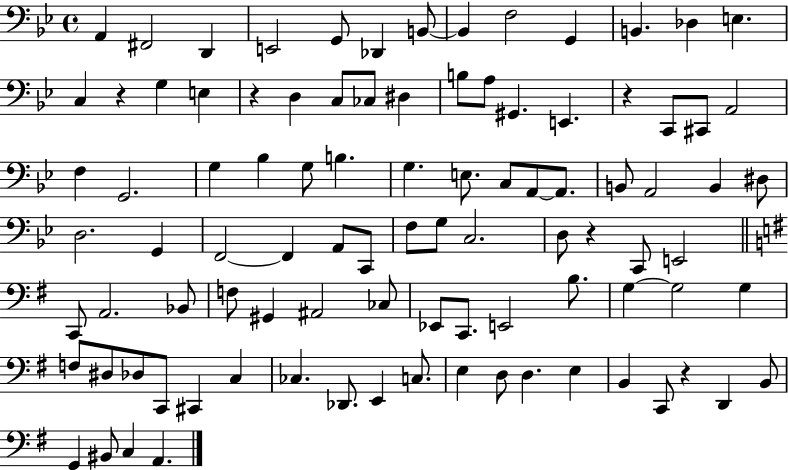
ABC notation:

X:1
T:
M:C
L:1/8
K:Bb clef=bass
A,,2 ^F,,4 D,,2 | =E,,4 G,, _D,,2 =B,,- | =B,,2 F,4 G,,2 | =B,,3 _D,2 =E,3 |
C,2 z2 G,2 =E,2 | z2 D,2 C, _C, ^D,2 | =B, A, ^G,,3 =E,,3 | z2 C,, ^C,, A,,4 |
F,2 G,,6 | G,2 B,2 G, =B,3 | G,3 =E,3/2 C, A,,- A,,3/2 | =B,, A,,4 =B,,2 ^D, |
D,6 G,,2 | F,,4- F,,2 A,, C,, | F, G, C,6 | D, z2 C,, =E,,4 ||
K:Em clef=bass
C,, A,,6 _B,, | =F, ^G,,2 ^A,,4 _C, | _E,, C,,3/2 =E,,4 B,3/2 | G,2- G,4 G,2 |
=F, ^D, _D, C,, ^C,,2 =C,2 | _C,3 _D,,3/2 E,,2 =C,3/2 | E,2 D, D,3 E,2 | B,,2 C,, z2 D,,2 B,, |
G,,2 ^B,, C,2 A,,3 |]